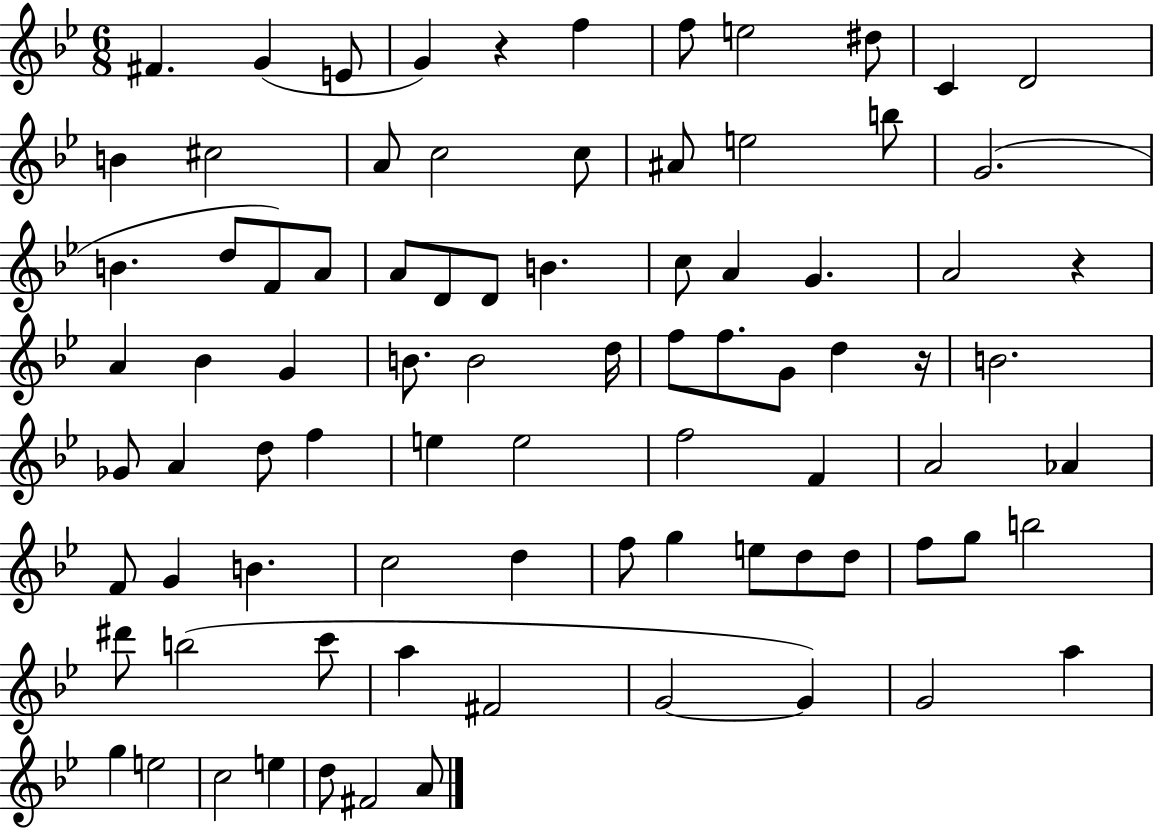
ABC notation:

X:1
T:
M:6/8
L:1/8
K:Bb
^F3 (G2 =E | G2) z2 f2 | f =e4 ^d | C2 D4 |
=B2 ^c4 | A c4 c | ^A =e4 =b | (G6 |
=B3 d F) A | A D D =B3 | c A2 G3 | A4 z2 |
A2 B2 G2 | =B3/2 =B4 d/2 | f f3/2 G d2 z/2 | =B6 |
_G A2 d f2 | =e2 =e4 | f4 F2 | A4 _A2 |
F G2 =B3 | c4 d2 | f g2 =e d d | f g =b4 |
^d' (=b4 c' | a2 ^F4 | G4- G2) | G4 a2 |
g2 =e4 | c4 =e2 | d ^F4 A |]